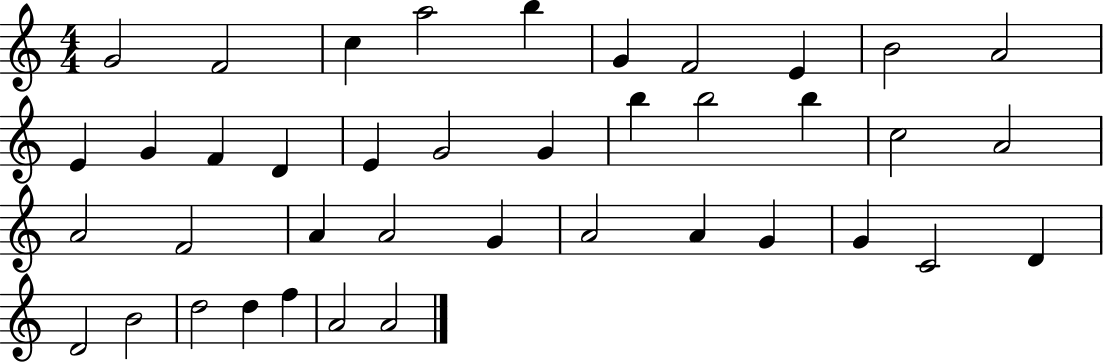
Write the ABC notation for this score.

X:1
T:
M:4/4
L:1/8
K:C
G4 F4 | c2 a4 b2 | G2 F4 E2 | B4 A4 |
E2 G2 F2 D2 | E2 G4 G2 | b2 b4 b2 | c4 A4 |
A4 F4 | A2 A4 G2 | A4 A2 G2 | G2 C4 D2 |
D4 B4 | d4 d2 f2 | A4 A4 |]